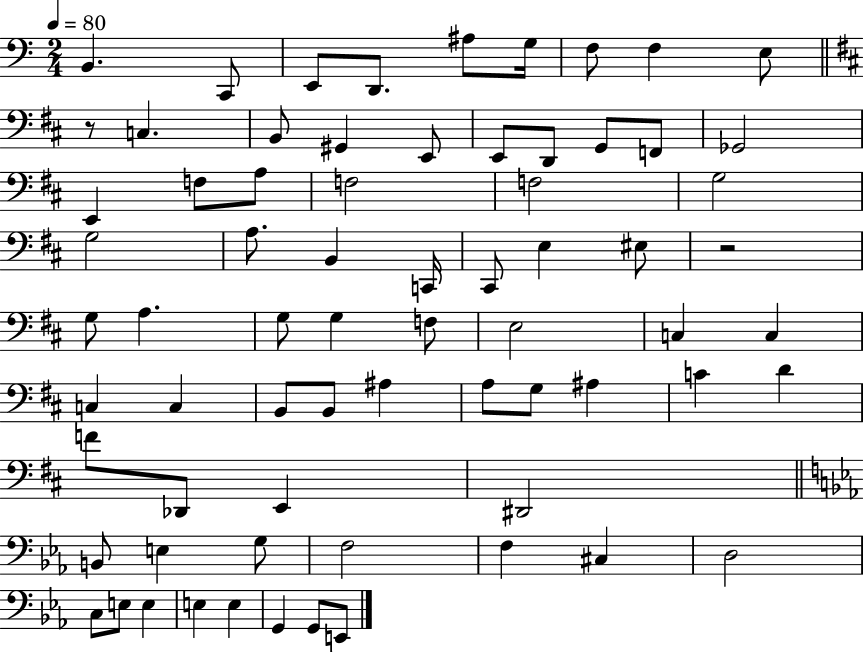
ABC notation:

X:1
T:
M:2/4
L:1/8
Q:1/4=80
K:C clef=bass
B,,3 C,, | E,, D,,3/2 ^A, G,/2 | F, F,2 E, ||
K:D clef=bass
z =C,3 | B,, ^G,,2 E,, | E,, D,, G,, =F,, | _G,,4 |
E,,2 =F, A, | =F,4 | =F,4 | G,4 |
G,4 | A,3/2 B,,2 =C,,/2 | C,, E,2 ^E, | z4 |
G, A,3 | G, G,2 =F, | E,4 | =C,2 =C,2 |
=C,2 =C,2 | B,, B,, ^A,2 | A, G, ^A,2 | =C2 D2 |
=F _D,, E,,2 | ^D,,4 ||
K:Cm clef=bass
=B,, =E,2 G, | F,4 | F,2 ^C,2 | D,4 |
C, =E, =E,2 | =E,2 =E,2 | G,,2 G,, =E,, |]